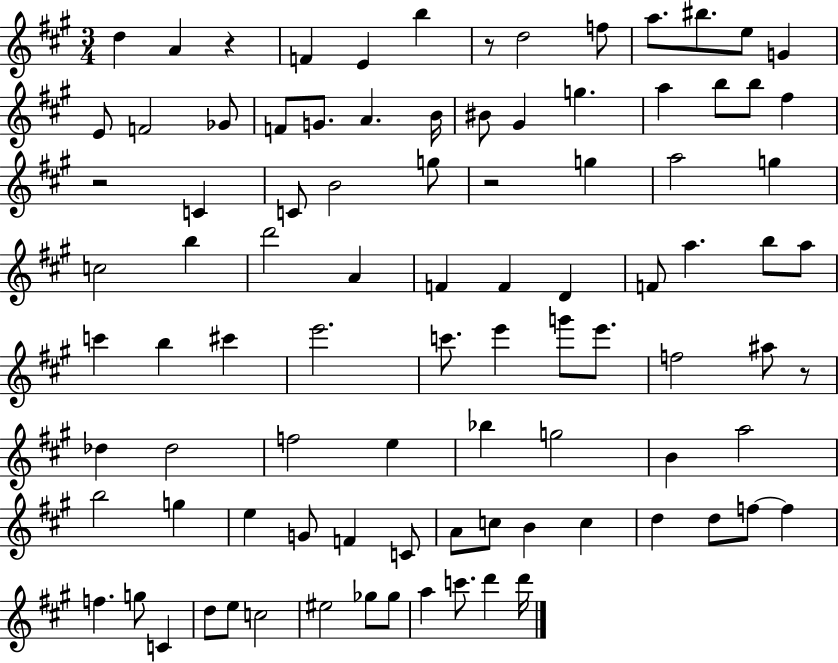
X:1
T:
M:3/4
L:1/8
K:A
d2 A2 z2 | =F2 E2 b2 | z d4 =f | a3/2 ^b3/2 e =G2 |
E =F4 _G | =F =G3/2 A3 B/2 | ^B G2 =g3 | a2 b b f2 |
z4 =C2 | =C B4 =g | z4 =g2 | a4 =g2 |
=c4 b2 | d'4 A2 | =F2 =F2 D2 | =F a3 b a |
=c'2 b2 ^c'2 | e'6 | =c'3/2 e'2 =g' e'3/2 | =f4 ^a z |
_d2 _d4 | =f4 e2 | _b2 =g4 | B2 a4 |
b4 =g2 | e2 =G =F2 =C | A =c B2 =c2 | d2 d =f- =f2 |
=f3 =g =C2 | d e =c4 | ^e4 _g _g | a2 =c'3/2 d'2 d'/2 |]